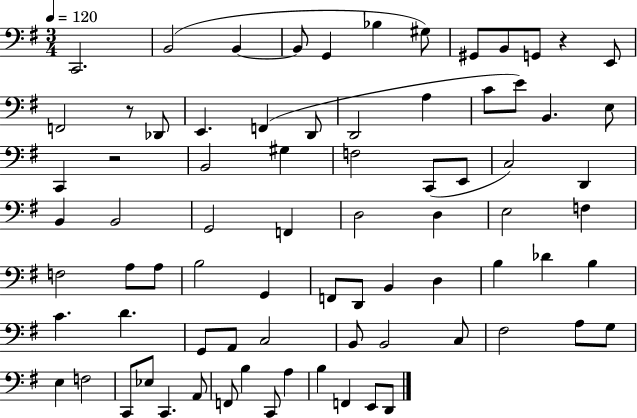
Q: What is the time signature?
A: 3/4